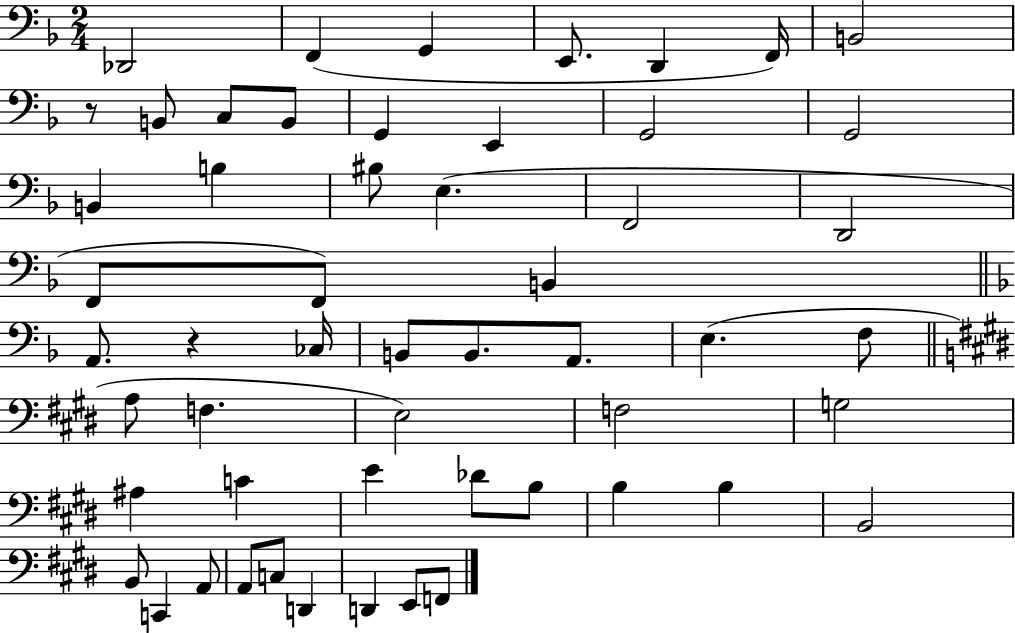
Db2/h F2/q G2/q E2/e. D2/q F2/s B2/h R/e B2/e C3/e B2/e G2/q E2/q G2/h G2/h B2/q B3/q B#3/e E3/q. F2/h D2/h F2/e F2/e B2/q A2/e. R/q Cb3/s B2/e B2/e. A2/e. E3/q. F3/e A3/e F3/q. E3/h F3/h G3/h A#3/q C4/q E4/q Db4/e B3/e B3/q B3/q B2/h B2/e C2/q A2/e A2/e C3/e D2/q D2/q E2/e F2/e